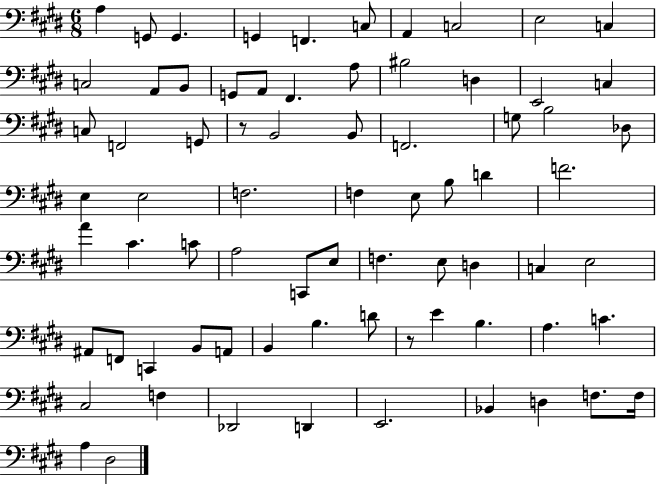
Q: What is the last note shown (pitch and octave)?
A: D#3